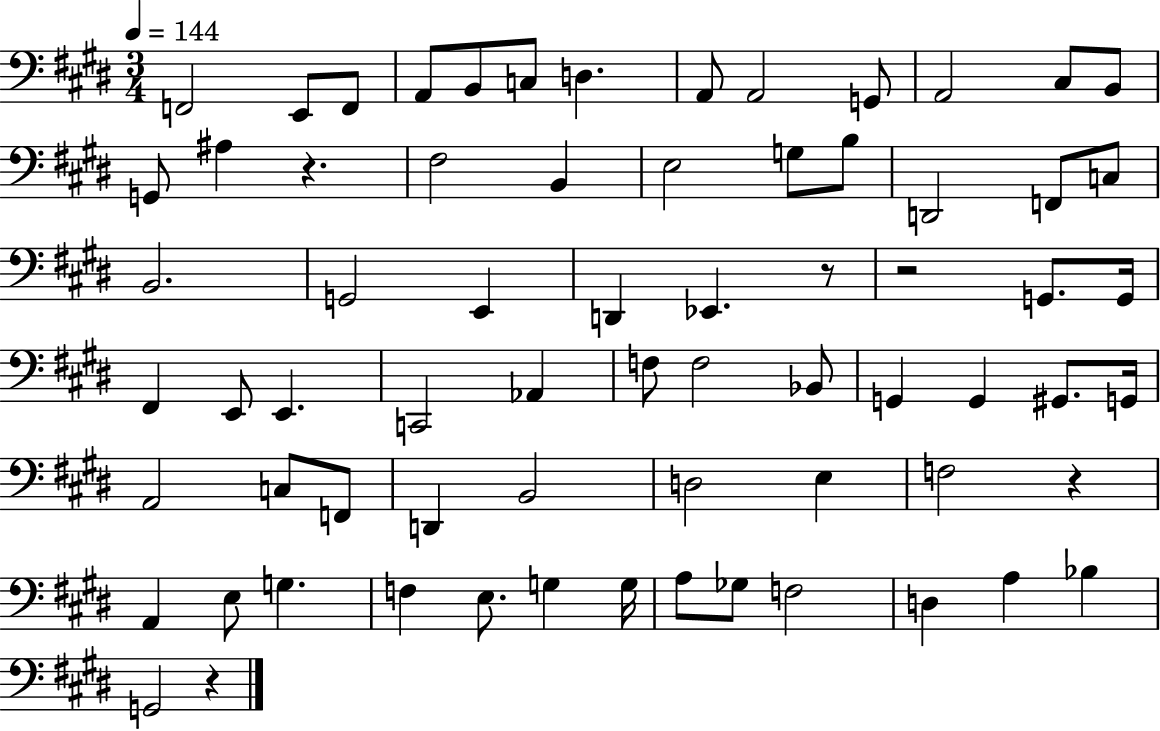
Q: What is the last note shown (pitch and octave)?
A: G2